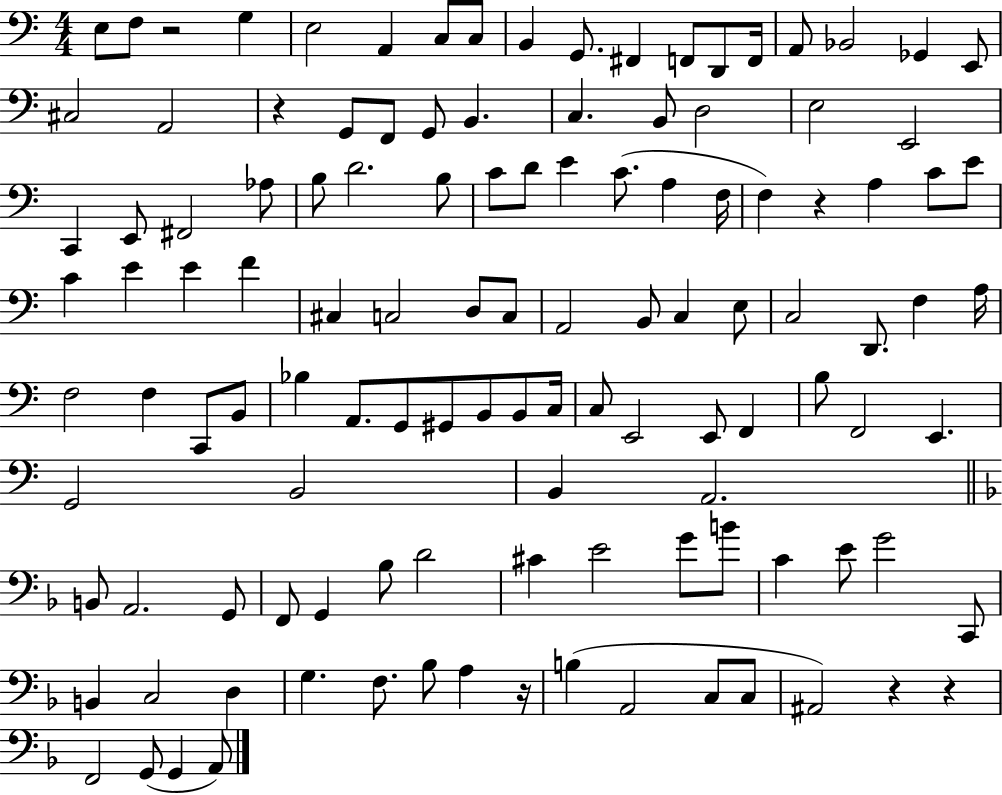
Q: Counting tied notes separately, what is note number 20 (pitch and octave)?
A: G2